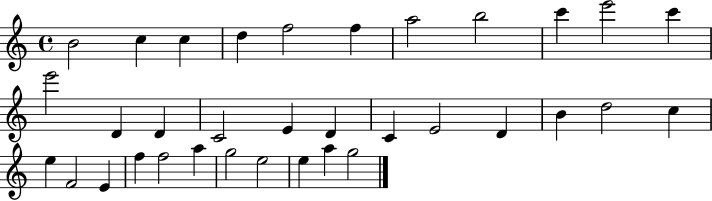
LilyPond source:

{
  \clef treble
  \time 4/4
  \defaultTimeSignature
  \key c \major
  b'2 c''4 c''4 | d''4 f''2 f''4 | a''2 b''2 | c'''4 e'''2 c'''4 | \break e'''2 d'4 d'4 | c'2 e'4 d'4 | c'4 e'2 d'4 | b'4 d''2 c''4 | \break e''4 f'2 e'4 | f''4 f''2 a''4 | g''2 e''2 | e''4 a''4 g''2 | \break \bar "|."
}